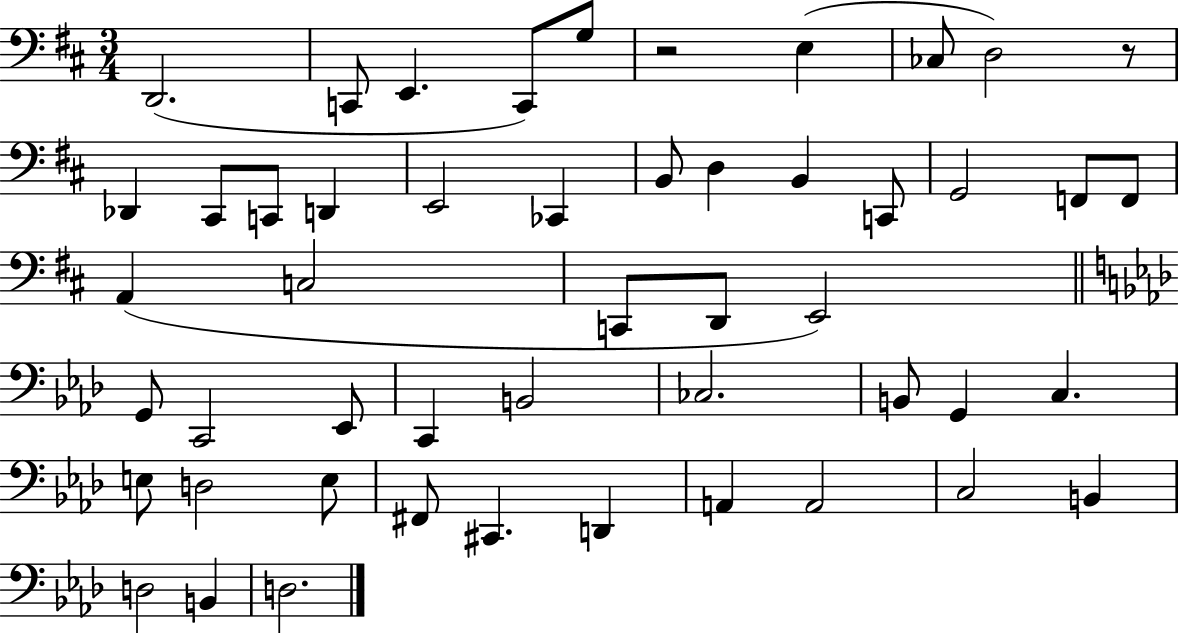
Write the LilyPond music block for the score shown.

{
  \clef bass
  \numericTimeSignature
  \time 3/4
  \key d \major
  d,2.( | c,8 e,4. c,8) g8 | r2 e4( | ces8 d2) r8 | \break des,4 cis,8 c,8 d,4 | e,2 ces,4 | b,8 d4 b,4 c,8 | g,2 f,8 f,8 | \break a,4( c2 | c,8 d,8 e,2) | \bar "||" \break \key f \minor g,8 c,2 ees,8 | c,4 b,2 | ces2. | b,8 g,4 c4. | \break e8 d2 e8 | fis,8 cis,4. d,4 | a,4 a,2 | c2 b,4 | \break d2 b,4 | d2. | \bar "|."
}